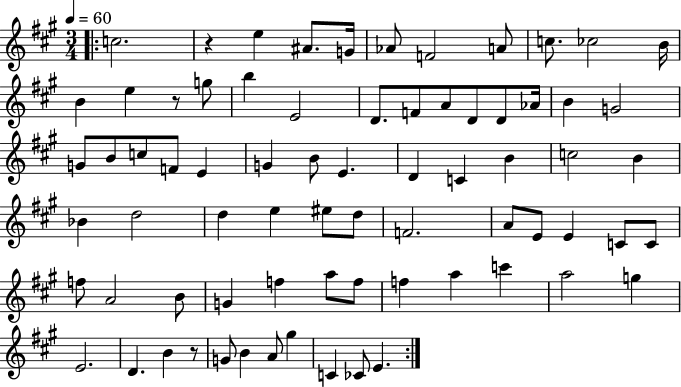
{
  \clef treble
  \numericTimeSignature
  \time 3/4
  \key a \major
  \tempo 4 = 60
  \repeat volta 2 { \bar ".|:" c''2. | r4 e''4 ais'8. g'16 | aes'8 f'2 a'8 | c''8. ces''2 b'16 | \break b'4 e''4 r8 g''8 | b''4 e'2 | d'8. f'8 a'8 d'8 d'8 aes'16 | b'4 g'2 | \break g'8 b'8 c''8 f'8 e'4 | g'4 b'8 e'4. | d'4 c'4 b'4 | c''2 b'4 | \break bes'4 d''2 | d''4 e''4 eis''8 d''8 | f'2. | a'8 e'8 e'4 c'8 c'8 | \break f''8 a'2 b'8 | g'4 f''4 a''8 f''8 | f''4 a''4 c'''4 | a''2 g''4 | \break e'2. | d'4. b'4 r8 | g'8 b'4 a'8 gis''4 | c'4 ces'8 e'4. | \break }
}